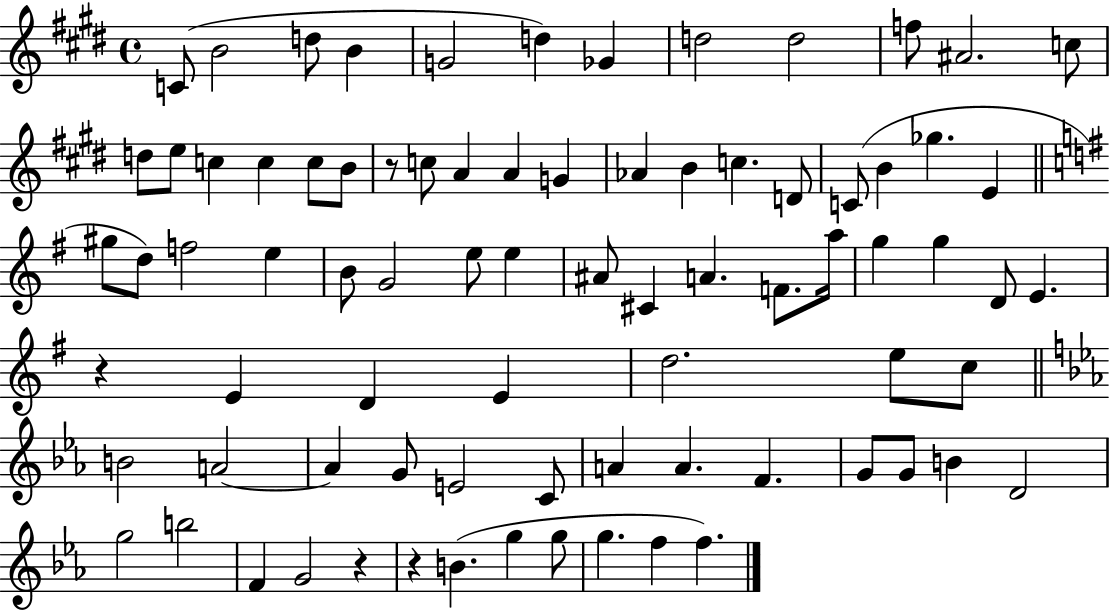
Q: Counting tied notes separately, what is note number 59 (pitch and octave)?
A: C4